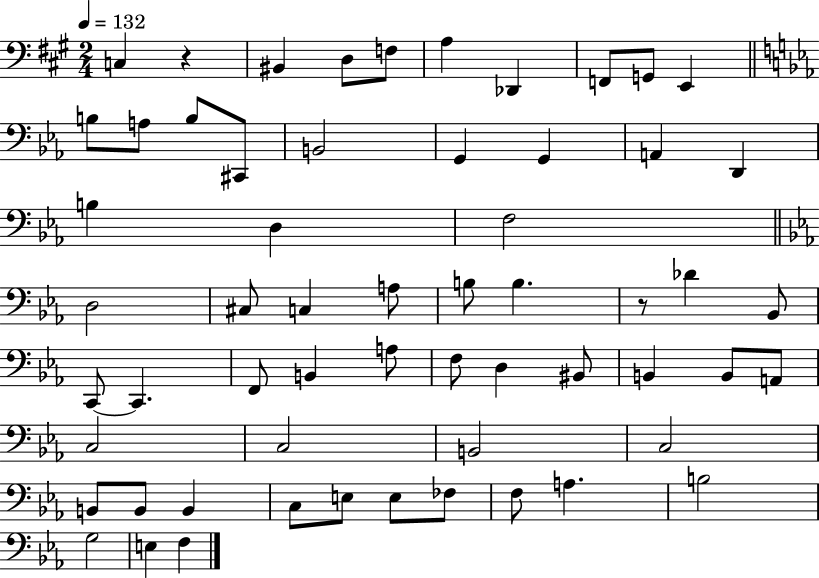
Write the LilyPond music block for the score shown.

{
  \clef bass
  \numericTimeSignature
  \time 2/4
  \key a \major
  \tempo 4 = 132
  c4 r4 | bis,4 d8 f8 | a4 des,4 | f,8 g,8 e,4 | \break \bar "||" \break \key c \minor b8 a8 b8 cis,8 | b,2 | g,4 g,4 | a,4 d,4 | \break b4 d4 | f2 | \bar "||" \break \key ees \major d2 | cis8 c4 a8 | b8 b4. | r8 des'4 bes,8 | \break c,8~ c,4. | f,8 b,4 a8 | f8 d4 bis,8 | b,4 b,8 a,8 | \break c2 | c2 | b,2 | c2 | \break b,8 b,8 b,4 | c8 e8 e8 fes8 | f8 a4. | b2 | \break g2 | e4 f4 | \bar "|."
}